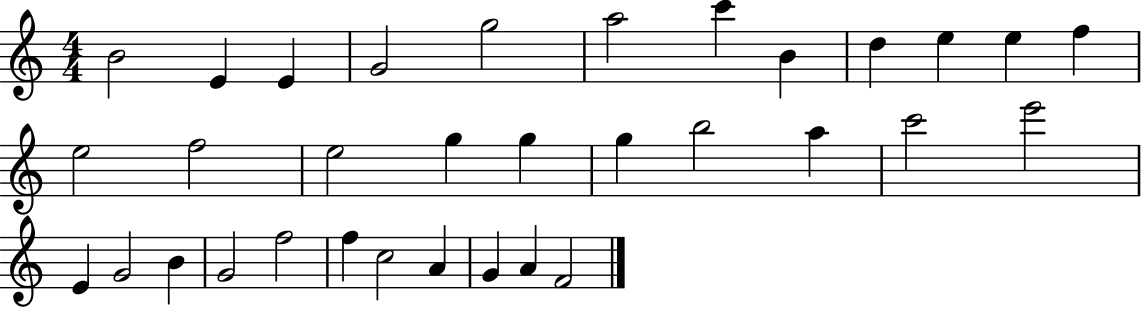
X:1
T:
M:4/4
L:1/8
K:C
B4 E2 E2 | G4 g4 | a4 c'2 B2 | d2 e2 e2 f2 |
e4 f4 | e4 g2 g2 | g2 b4 a2 | c'4 e'4 |
E2 G4 B2 | G4 f4 | f2 c4 A2 | G2 A2 F4 |]